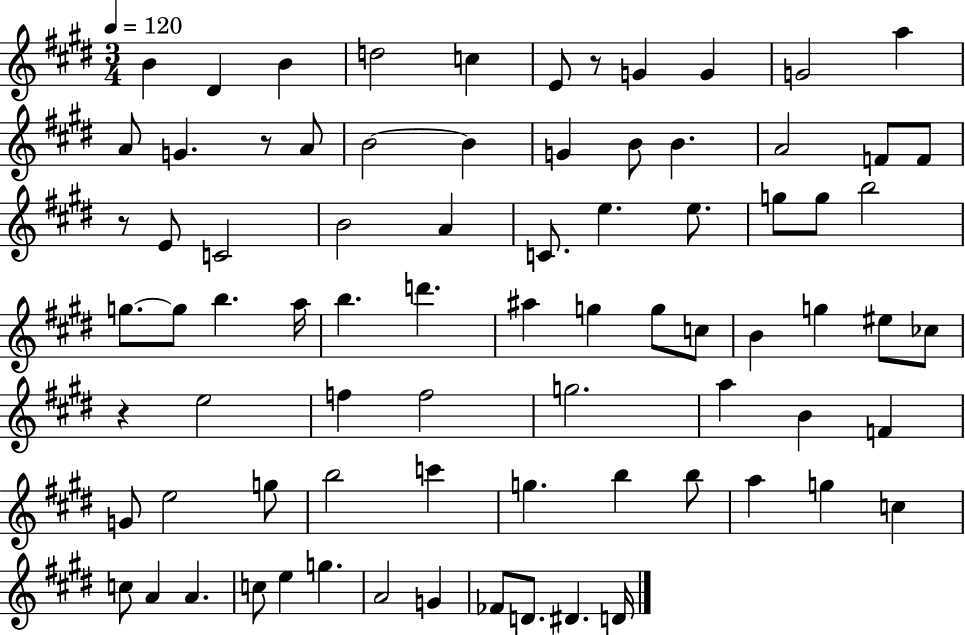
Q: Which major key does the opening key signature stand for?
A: E major